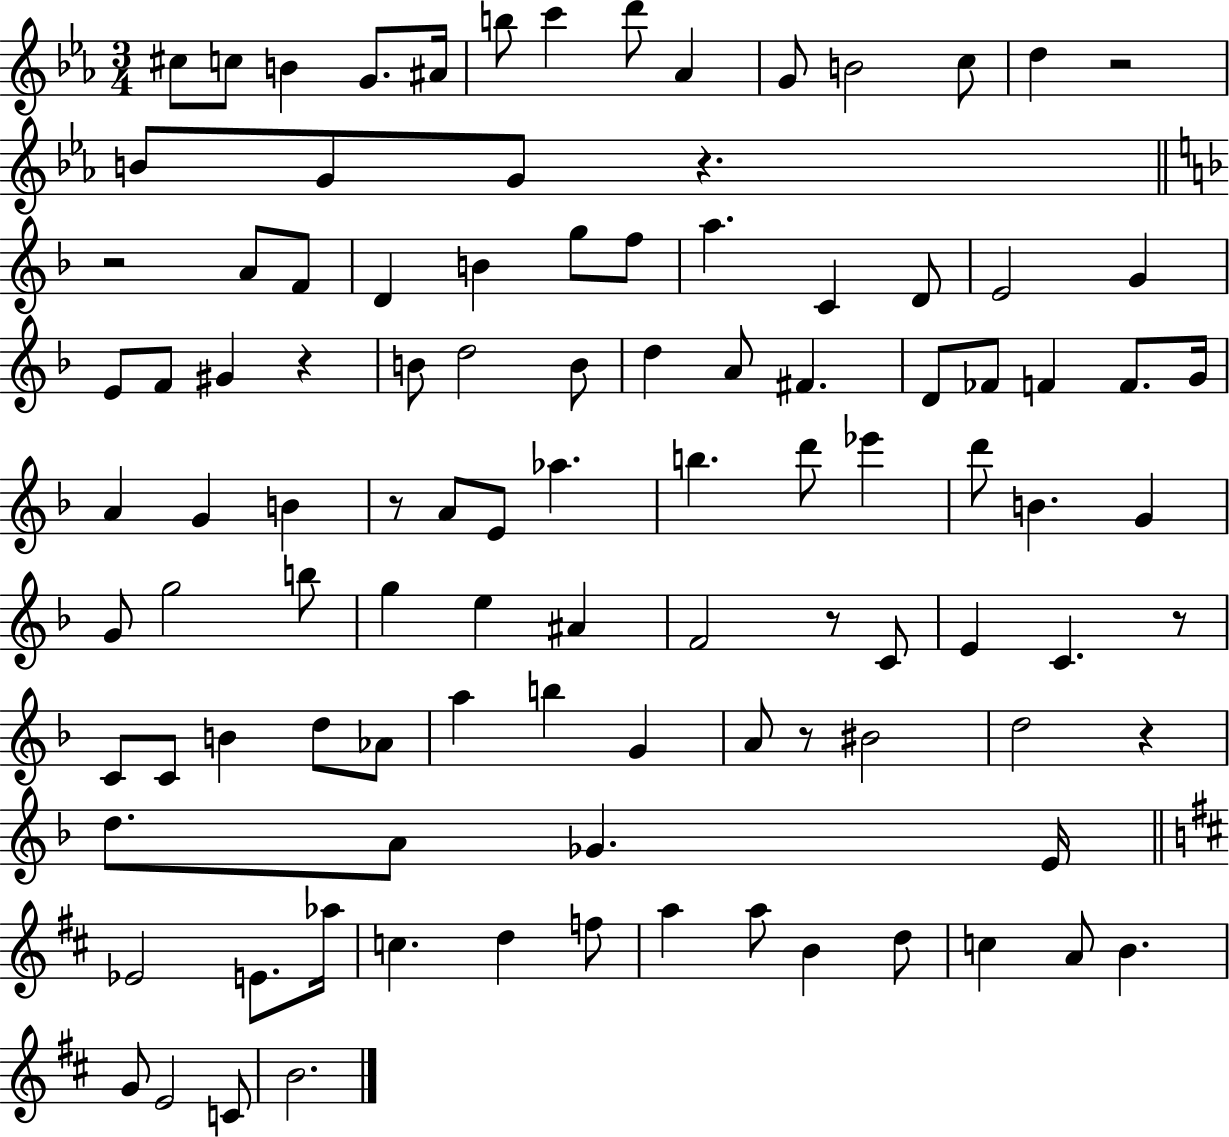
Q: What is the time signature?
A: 3/4